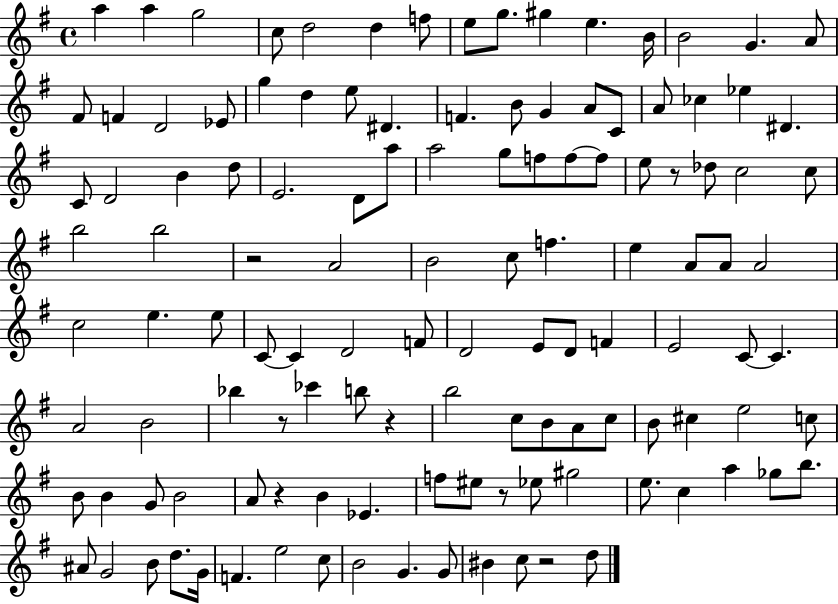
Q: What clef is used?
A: treble